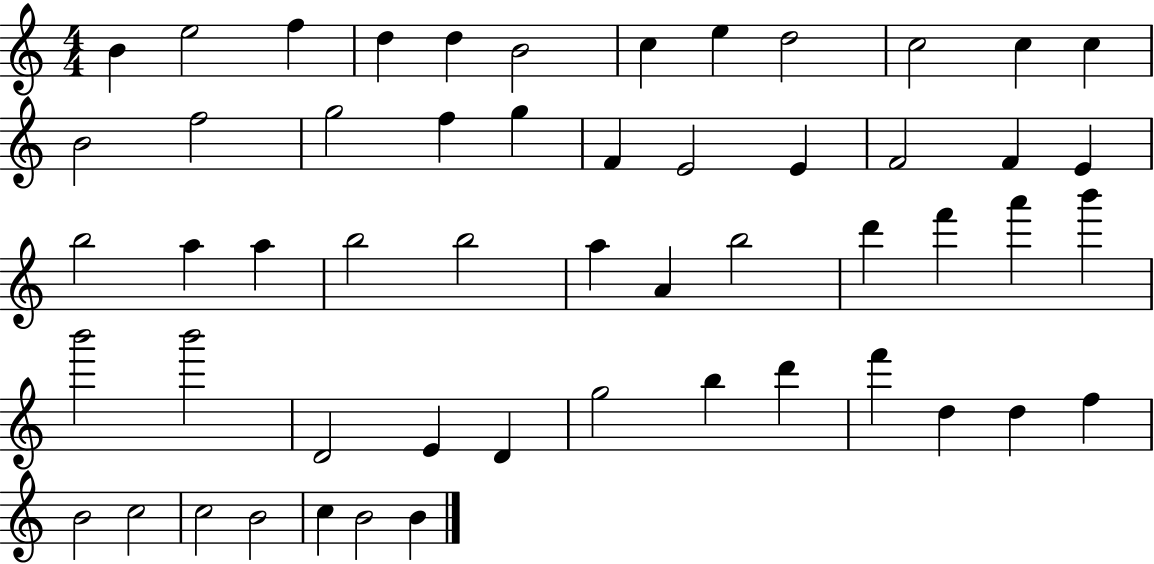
X:1
T:
M:4/4
L:1/8
K:C
B2 e4 f2 | d2 d2 B4 | c2 e2 d4 | c4 c2 c2 |
B4 f4 | g4 f2 g2 | F2 E4 E2 | F4 F2 E2 |
b4 a2 a2 | b4 b4 | a2 A2 b4 | d'2 f'2 a'2 b'2 |
b'4 b'4 | D4 E2 D2 | g4 b2 d'2 | f'2 d2 d2 f2 |
B4 c4 | c4 B4 | c2 B4 B2 |]